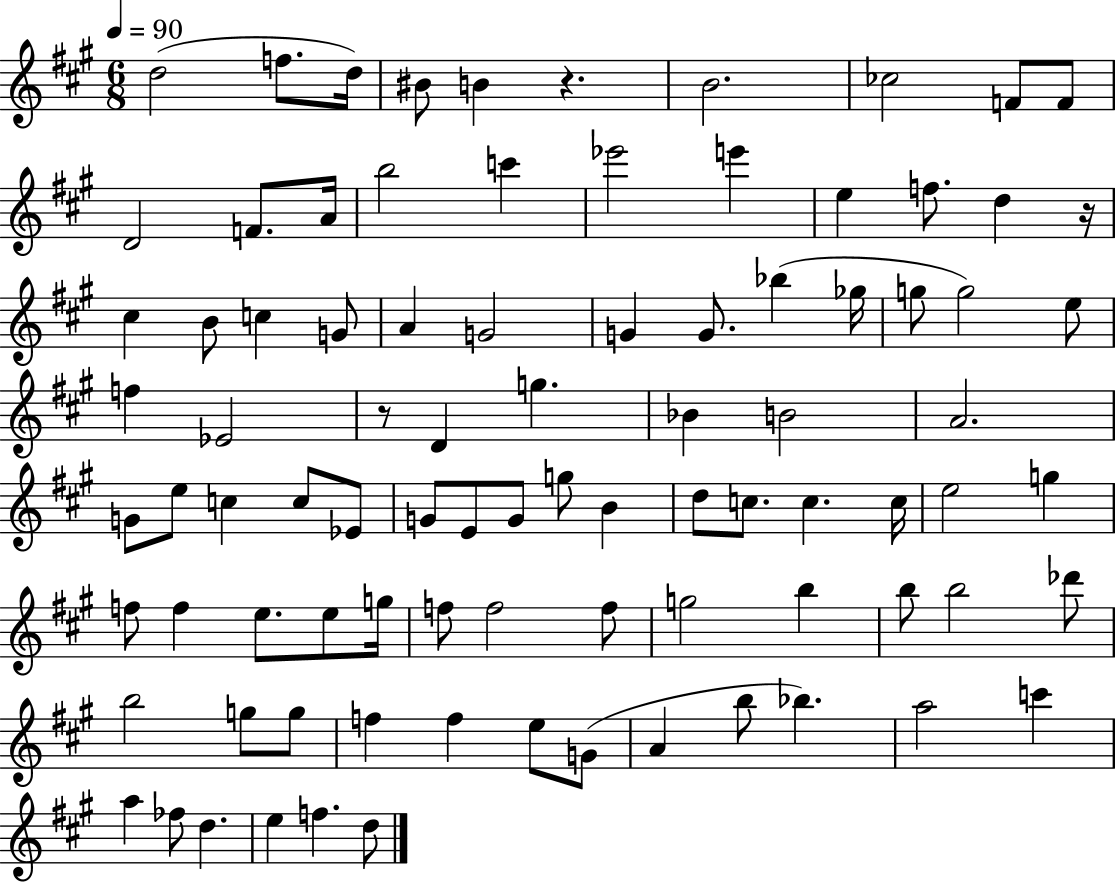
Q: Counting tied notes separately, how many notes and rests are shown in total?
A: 89